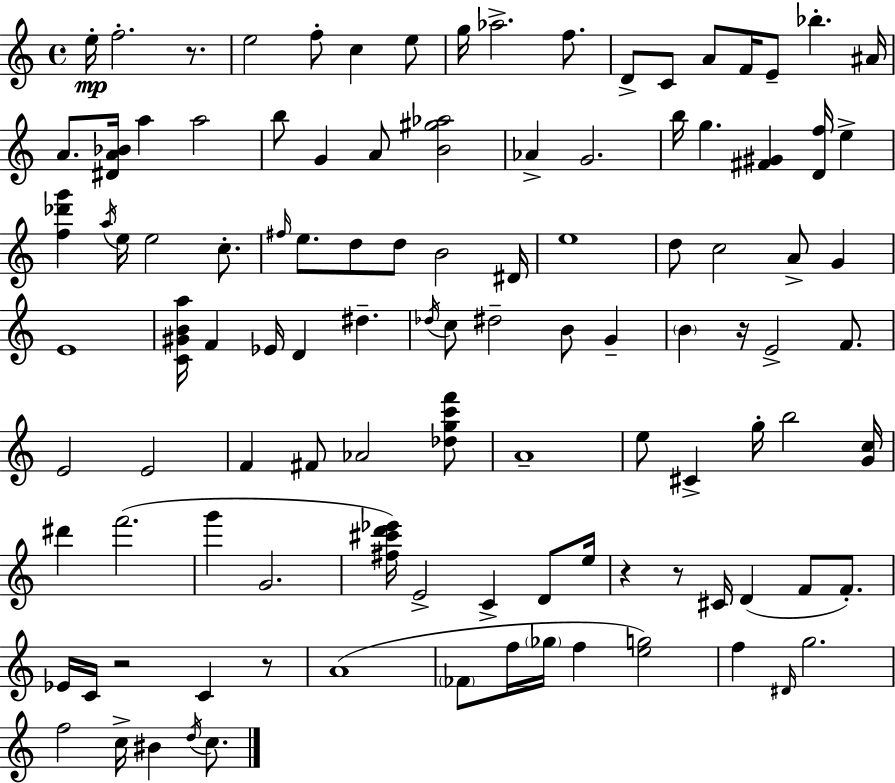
E5/s F5/h. R/e. E5/h F5/e C5/q E5/e G5/s Ab5/h. F5/e. D4/e C4/e A4/e F4/s E4/e Bb5/q. A#4/s A4/e. [D#4,A4,Bb4]/s A5/q A5/h B5/e G4/q A4/e [B4,G#5,Ab5]/h Ab4/q G4/h. B5/s G5/q. [F#4,G#4]/q [D4,F5]/s E5/q [F5,Db6,G6]/q {A5/s} E5/s E5/h C5/e. {F#5/s} E5/e. D5/e D5/e B4/h D#4/s E5/w D5/e C5/h A4/e G4/q E4/w [C4,G#4,B4,A5]/s F4/q Eb4/s D4/q D#5/q. {Db5/s} C5/e D#5/h B4/e G4/q B4/q R/s E4/h F4/e. E4/h E4/h F4/q F#4/e Ab4/h [Db5,G5,C6,F6]/e A4/w E5/e C#4/q G5/s B5/h [G4,C5]/s D#6/q F6/h. G6/q G4/h. [F#5,C#6,D6,Eb6]/s E4/h C4/q D4/e E5/s R/q R/e C#4/s D4/q F4/e F4/e. Eb4/s C4/s R/h C4/q R/e A4/w Fb4/e F5/s Gb5/s F5/q [E5,G5]/h F5/q {D#4/s} G5/h. F5/h C5/s B#4/q {D5/s} C5/e.